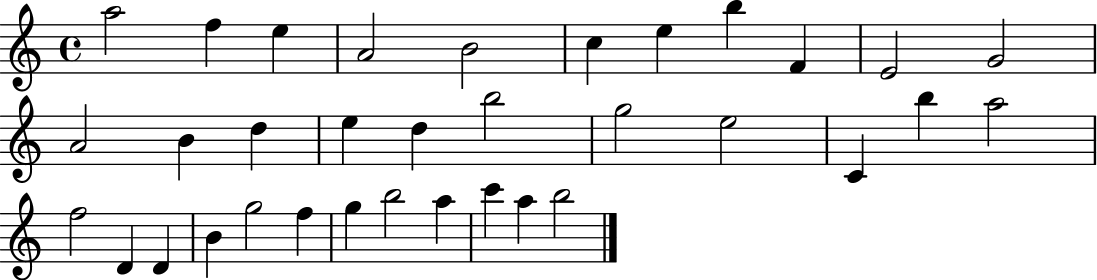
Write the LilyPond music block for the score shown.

{
  \clef treble
  \time 4/4
  \defaultTimeSignature
  \key c \major
  a''2 f''4 e''4 | a'2 b'2 | c''4 e''4 b''4 f'4 | e'2 g'2 | \break a'2 b'4 d''4 | e''4 d''4 b''2 | g''2 e''2 | c'4 b''4 a''2 | \break f''2 d'4 d'4 | b'4 g''2 f''4 | g''4 b''2 a''4 | c'''4 a''4 b''2 | \break \bar "|."
}